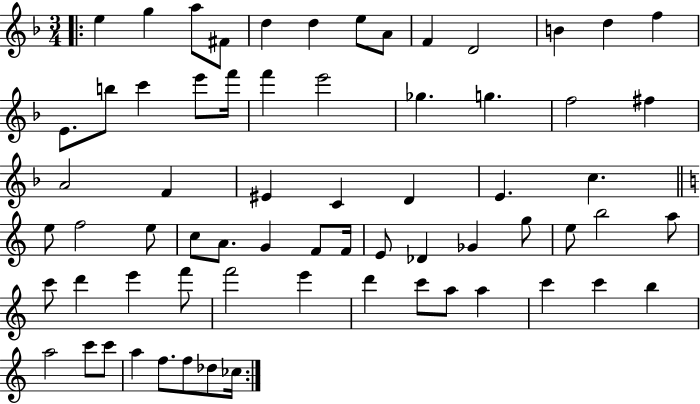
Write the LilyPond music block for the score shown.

{
  \clef treble
  \numericTimeSignature
  \time 3/4
  \key f \major
  \repeat volta 2 { \bar ".|:" e''4 g''4 a''8 fis'8 | d''4 d''4 e''8 a'8 | f'4 d'2 | b'4 d''4 f''4 | \break e'8. b''8 c'''4 e'''8 f'''16 | f'''4 e'''2 | ges''4. g''4. | f''2 fis''4 | \break a'2 f'4 | eis'4 c'4 d'4 | e'4. c''4. | \bar "||" \break \key a \minor e''8 f''2 e''8 | c''8 a'8. g'4 f'8 f'16 | e'8 des'4 ges'4 g''8 | e''8 b''2 a''8 | \break c'''8 d'''4 e'''4 f'''8 | f'''2 e'''4 | d'''4 c'''8 a''8 a''4 | c'''4 c'''4 b''4 | \break a''2 c'''8 c'''8 | a''4 f''8. f''8 des''8 ces''16 | }
}